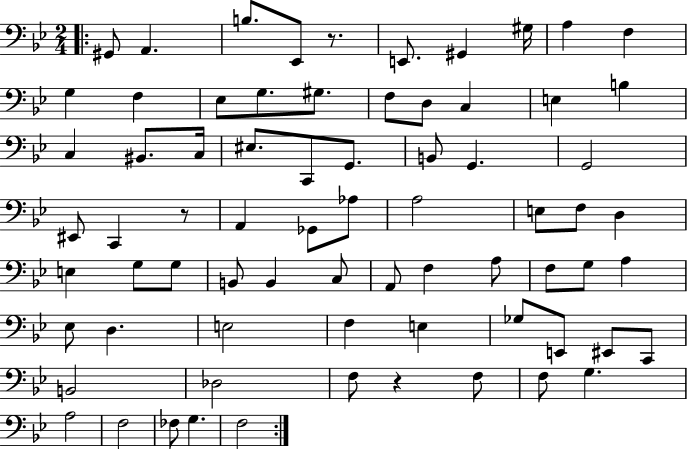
{
  \clef bass
  \numericTimeSignature
  \time 2/4
  \key bes \major
  \repeat volta 2 { \bar ".|:" gis,8 a,4. | b8. ees,8 r8. | e,8. gis,4 gis16 | a4 f4 | \break g4 f4 | ees8 g8. gis8. | f8 d8 c4 | e4 b4 | \break c4 bis,8. c16 | eis8. c,8 g,8. | b,8 g,4. | g,2 | \break eis,8 c,4 r8 | a,4 ges,8 aes8 | a2 | e8 f8 d4 | \break e4 g8 g8 | b,8 b,4 c8 | a,8 f4 a8 | f8 g8 a4 | \break ees8 d4. | e2 | f4 e4 | ges8 e,8 eis,8 c,8 | \break b,2 | des2 | f8 r4 f8 | f8 g4. | \break a2 | f2 | fes8 g4. | f2 | \break }
}